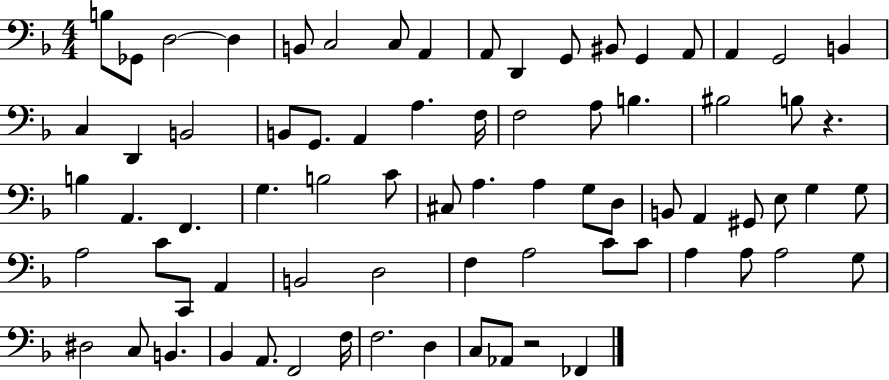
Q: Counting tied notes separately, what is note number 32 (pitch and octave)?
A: A2